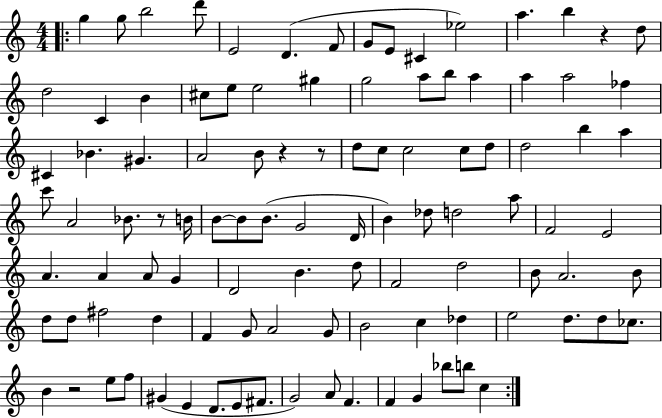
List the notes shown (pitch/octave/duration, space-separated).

G5/q G5/e B5/h D6/e E4/h D4/q. F4/e G4/e E4/e C#4/q Eb5/h A5/q. B5/q R/q D5/e D5/h C4/q B4/q C#5/e E5/e E5/h G#5/q G5/h A5/e B5/e A5/q A5/q A5/h Fb5/q C#4/q Bb4/q. G#4/q. A4/h B4/e R/q R/e D5/e C5/e C5/h C5/e D5/e D5/h B5/q A5/q C6/e A4/h Bb4/e. R/e B4/s B4/e B4/e B4/e. G4/h D4/s B4/q Db5/e D5/h A5/e F4/h E4/h A4/q. A4/q A4/e G4/q D4/h B4/q. D5/e F4/h D5/h B4/e A4/h. B4/e D5/e D5/e F#5/h D5/q F4/q G4/e A4/h G4/e B4/h C5/q Db5/q E5/h D5/e. D5/e Cb5/e. B4/q R/h E5/e F5/e G#4/q E4/q D4/e. E4/e F#4/e. G4/h A4/e F4/q. F4/q G4/q Bb5/e B5/e C5/q